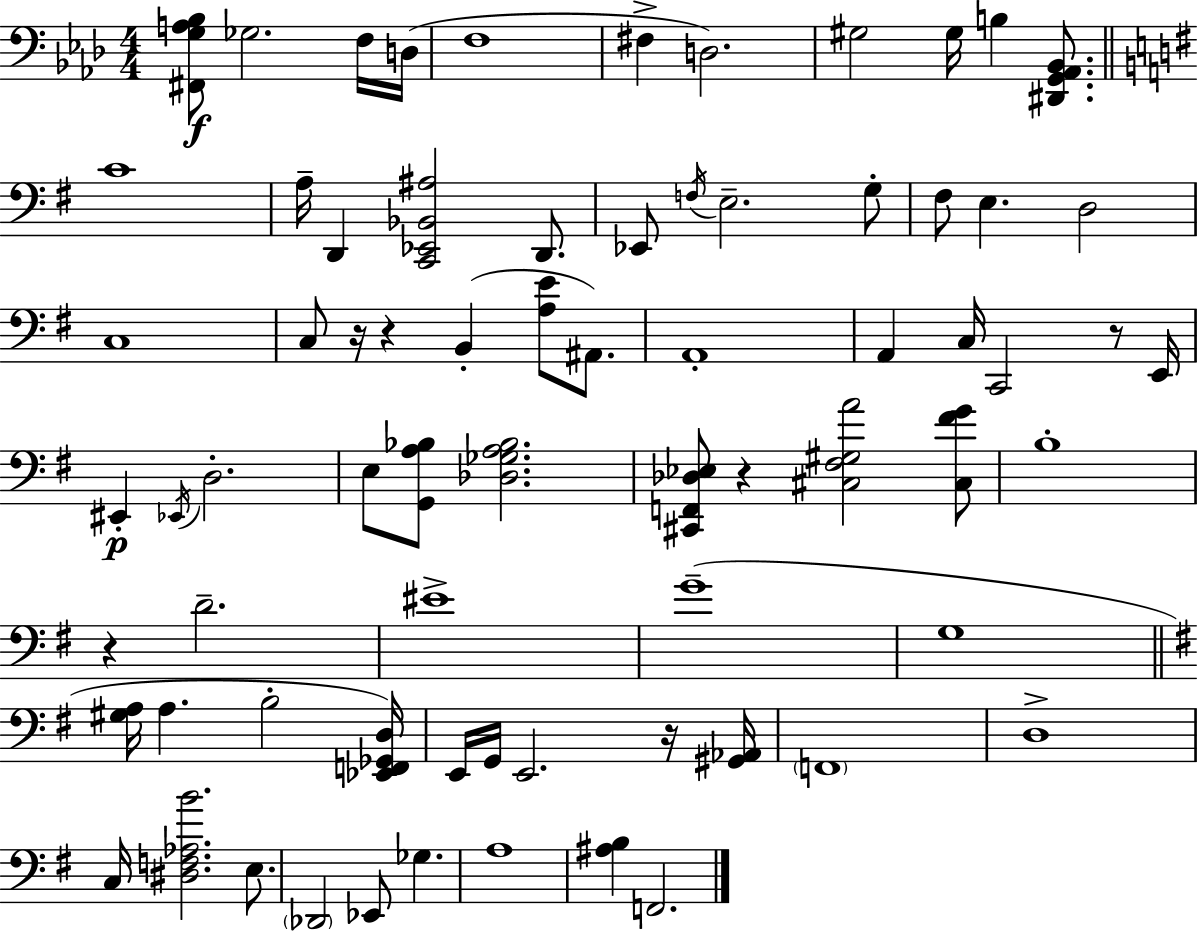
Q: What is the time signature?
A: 4/4